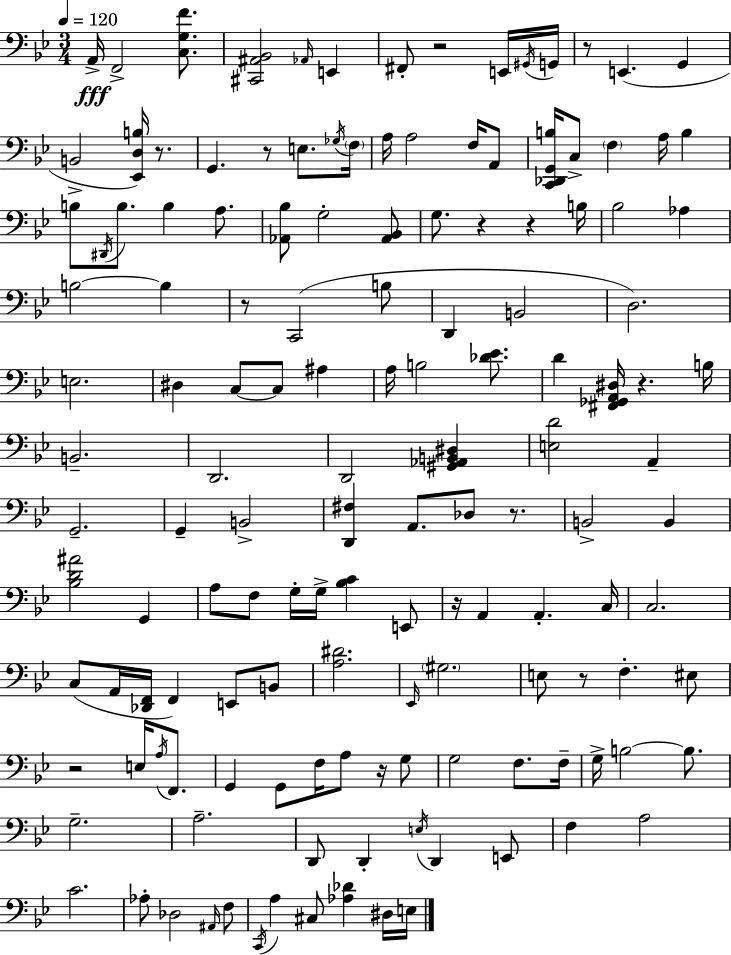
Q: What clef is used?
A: bass